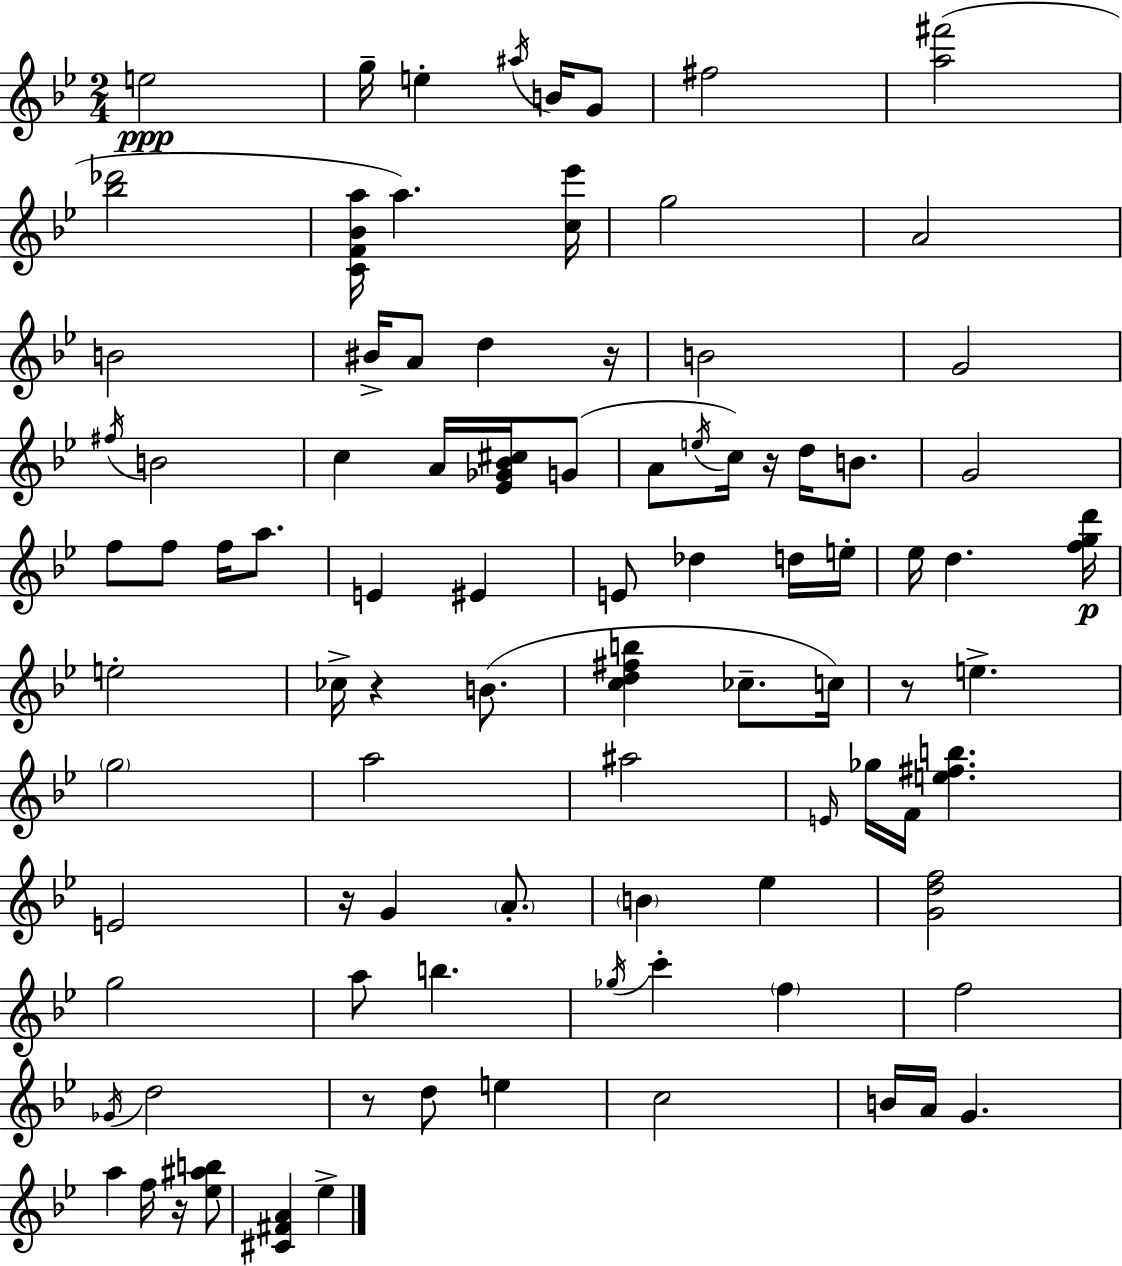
X:1
T:
M:2/4
L:1/8
K:Gm
!ppp!=e4 | !tenuto!g/2 .=e2 {/^a/2} =B/2 G | ^f4 | ([a^f']4 |
[b_d']4 | [CFBa]/2 a3) [ce']/2 | g4 | A4 |
=B4 | !accent!^B/2 A d2 z/2 | =B4 | G4 |
{/^f/2} =B4 | c2 A/2 [E_GB^c]/2 (=G | A {/=e/2} c/2) z/2 d/2 =B3/2 | G4 |
f f f/2 a3/2 | =E2 ^E2 | =E _d2 =d/2 .=e/2 | e/2 d3 !p![fgd']/2 |
.=e4 | !accent!_c/2 z2 (=B3/2 | [cd^f=b]2 !tenuto!_c3/2 =c/2) | z !accent!=e3 |
g4 | a4 | ^a4 | {=E/2} _g/2 F/2 [=e^f=b]3 |
=E4 | z/2 G2 .A3/2 | =B2 e2 | [Gdf]4 |
g4 | a =b3 | {/_g/2} .c'2 f2 | f4 |
{/_G/2} d4 | z d =e2 | c4 | =B/2 A/2 G3 |
a2 f/2 z/2 [e^a=b] | [^C^FA]2 !accent!e2 |]